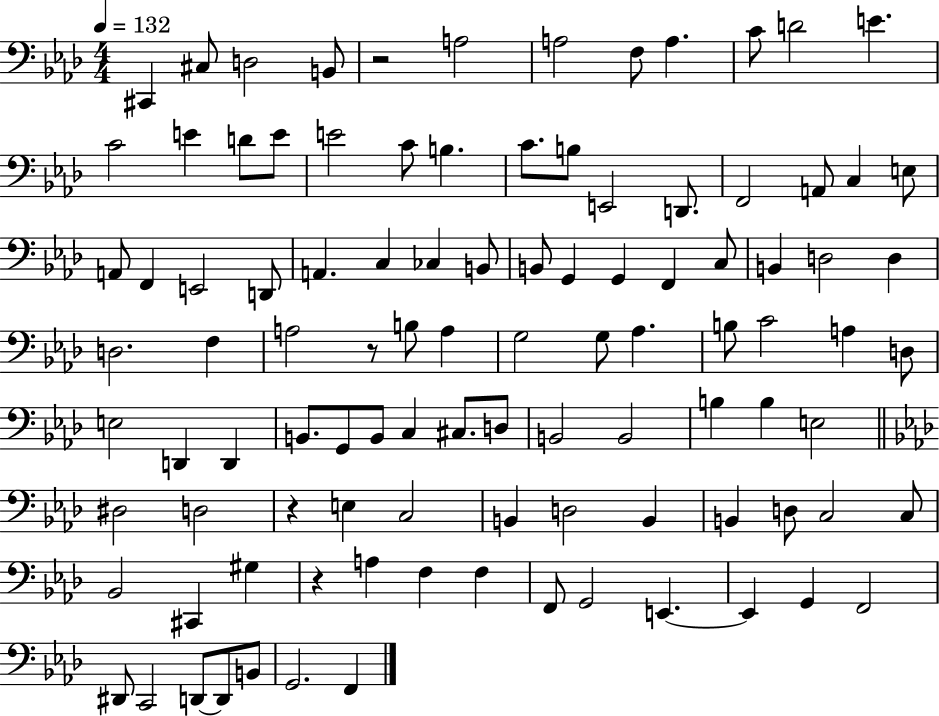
{
  \clef bass
  \numericTimeSignature
  \time 4/4
  \key aes \major
  \tempo 4 = 132
  cis,4 cis8 d2 b,8 | r2 a2 | a2 f8 a4. | c'8 d'2 e'4. | \break c'2 e'4 d'8 e'8 | e'2 c'8 b4. | c'8. b8 e,2 d,8. | f,2 a,8 c4 e8 | \break a,8 f,4 e,2 d,8 | a,4. c4 ces4 b,8 | b,8 g,4 g,4 f,4 c8 | b,4 d2 d4 | \break d2. f4 | a2 r8 b8 a4 | g2 g8 aes4. | b8 c'2 a4 d8 | \break e2 d,4 d,4 | b,8. g,8 b,8 c4 cis8. d8 | b,2 b,2 | b4 b4 e2 | \break \bar "||" \break \key aes \major dis2 d2 | r4 e4 c2 | b,4 d2 b,4 | b,4 d8 c2 c8 | \break bes,2 cis,4 gis4 | r4 a4 f4 f4 | f,8 g,2 e,4.~ | e,4 g,4 f,2 | \break dis,8 c,2 d,8~ d,8 b,8 | g,2. f,4 | \bar "|."
}